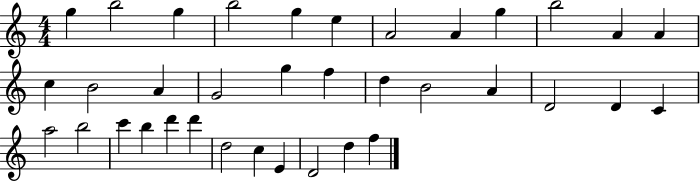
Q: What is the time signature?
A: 4/4